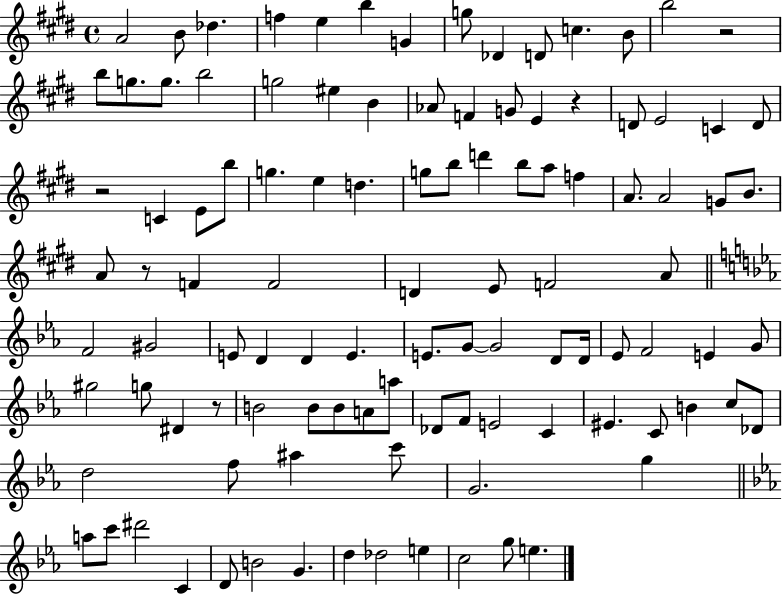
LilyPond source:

{
  \clef treble
  \time 4/4
  \defaultTimeSignature
  \key e \major
  a'2 b'8 des''4. | f''4 e''4 b''4 g'4 | g''8 des'4 d'8 c''4. b'8 | b''2 r2 | \break b''8 g''8. g''8. b''2 | g''2 eis''4 b'4 | aes'8 f'4 g'8 e'4 r4 | d'8 e'2 c'4 d'8 | \break r2 c'4 e'8 b''8 | g''4. e''4 d''4. | g''8 b''8 d'''4 b''8 a''8 f''4 | a'8. a'2 g'8 b'8. | \break a'8 r8 f'4 f'2 | d'4 e'8 f'2 a'8 | \bar "||" \break \key ees \major f'2 gis'2 | e'8 d'4 d'4 e'4. | e'8. g'8~ g'2 d'8 d'16 | ees'8 f'2 e'4 g'8 | \break gis''2 g''8 dis'4 r8 | b'2 b'8 b'8 a'8 a''8 | des'8 f'8 e'2 c'4 | eis'4. c'8 b'4 c''8 des'8 | \break d''2 f''8 ais''4 c'''8 | g'2. g''4 | \bar "||" \break \key ees \major a''8 c'''8 dis'''2 c'4 | d'8 b'2 g'4. | d''4 des''2 e''4 | c''2 g''8 e''4. | \break \bar "|."
}